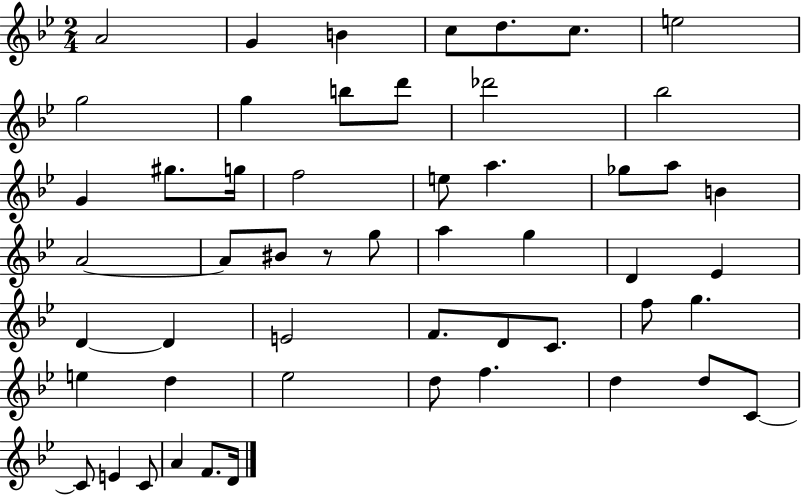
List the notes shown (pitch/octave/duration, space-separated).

A4/h G4/q B4/q C5/e D5/e. C5/e. E5/h G5/h G5/q B5/e D6/e Db6/h Bb5/h G4/q G#5/e. G5/s F5/h E5/e A5/q. Gb5/e A5/e B4/q A4/h A4/e B#4/e R/e G5/e A5/q G5/q D4/q Eb4/q D4/q D4/q E4/h F4/e. D4/e C4/e. F5/e G5/q. E5/q D5/q Eb5/h D5/e F5/q. D5/q D5/e C4/e C4/e E4/q C4/e A4/q F4/e. D4/s